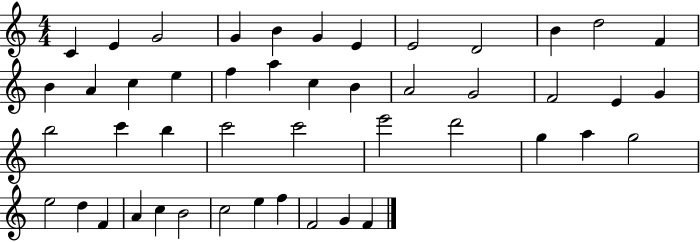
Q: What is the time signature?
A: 4/4